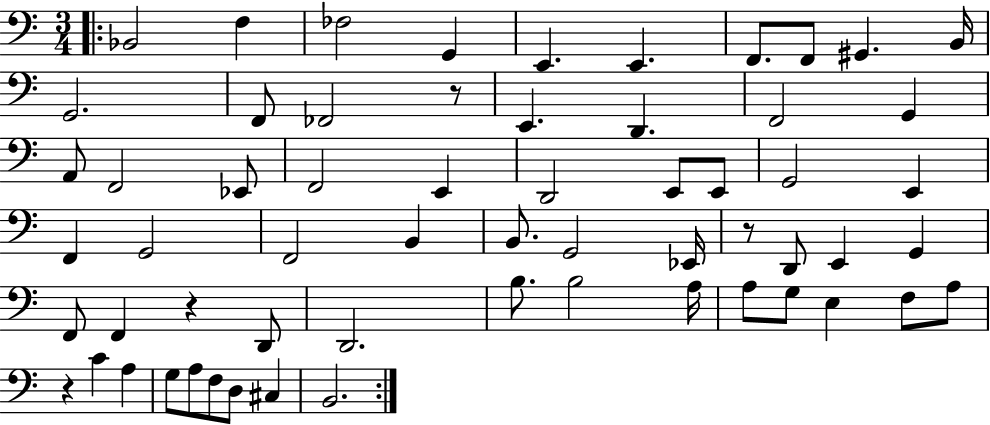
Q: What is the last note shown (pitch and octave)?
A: B2